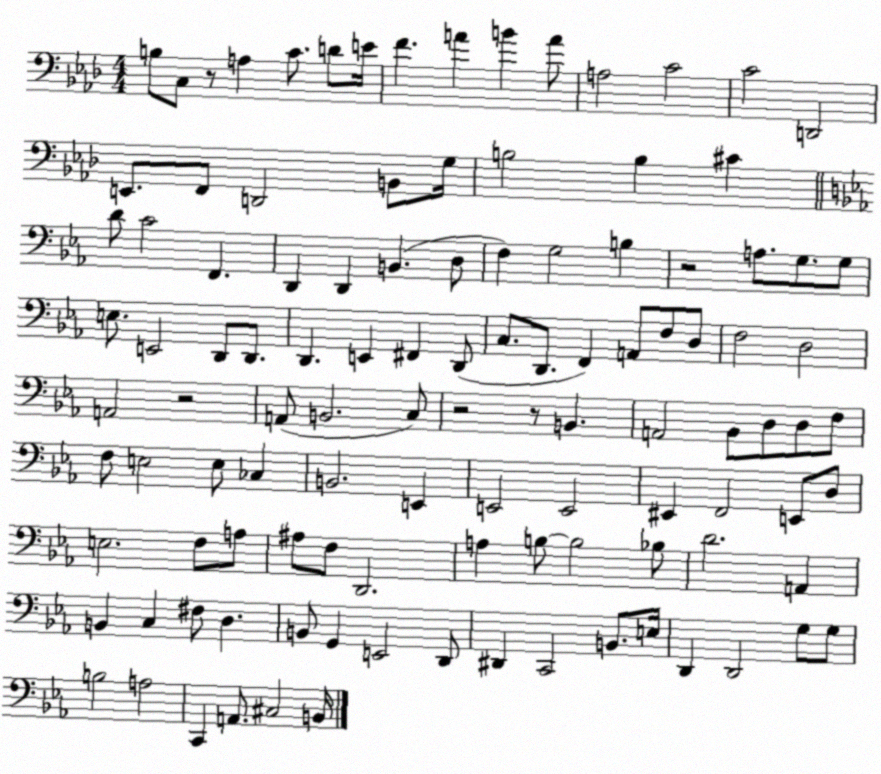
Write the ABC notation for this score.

X:1
T:
M:4/4
L:1/8
K:Ab clef=bass
=B, C, z =A,2 C3/2 =D =E/2 | F3 =A2 =B2 =A | =A,4 C4 | C4 =D,,4 |
=E,,3/2 F,, =D,,4 =B,, G,/2 | =B,4 =B,2 ^C2 ||
K:Eb clef=bass
D C4 F,,3 | D,,2 D,,2 (=B,,3 D, | F,2) G,4 =B,2 | z4 =A,3/2 G,3/2 G, |
=E,3/2 =E,,4 D,, D,,3/2 | D,,3 =E,,2 ^F,,2 (D,, | C,3/2 D,,3/2 F,,2) =A,, F, D, | F,4 D,4 |
=A,,4 z4 | (=A,, =B,,6 C,) | z4 z =B,,3 | =A,,4 B,, D, D, F, |
F, =E,4 =E, _C,2 | =B,,6 =E,,2 | =E,,4 =E,,4 | ^E,,2 F,,4 =E,, D, |
=E,6 F, =A, | ^A, F, D,,6 | =A,2 =B,- =B,4 _B, | D6 =A,,2 |
=B,,2 C,2 ^F, D,3 | =B,, G,,2 =E,,4 D,, | ^D,,2 C,,4 =B,,3/2 =E,/2 | D,,2 D,,4 G, G, |
=B,4 =A,4 | C,,2 =A,,3/2 ^C,4 =B,,/2 |]